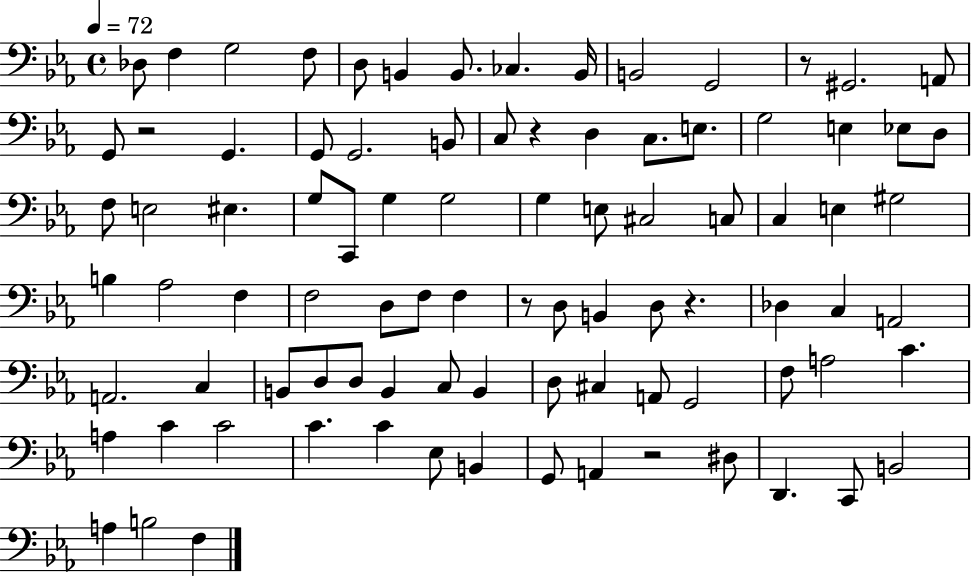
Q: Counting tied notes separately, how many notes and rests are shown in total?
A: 90